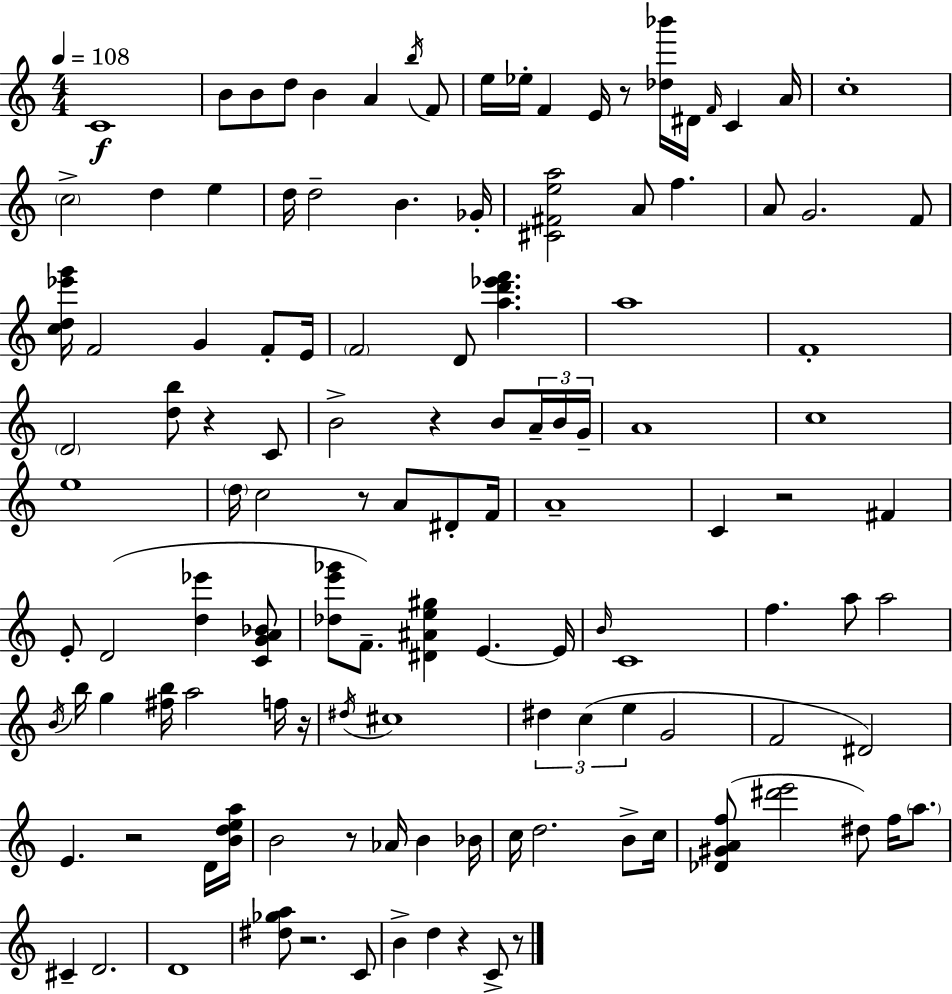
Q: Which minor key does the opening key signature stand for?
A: A minor